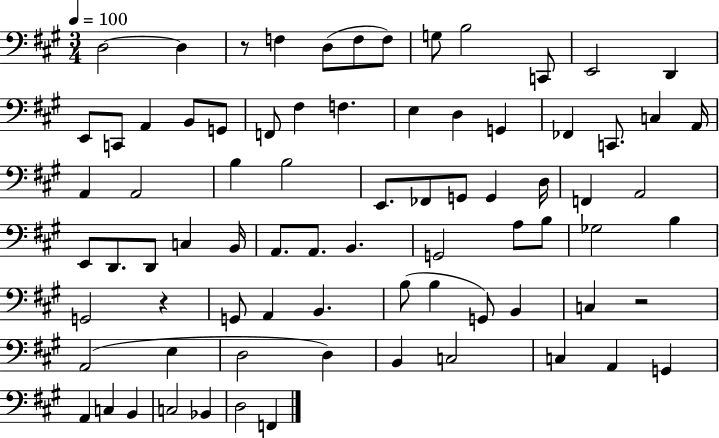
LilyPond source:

{
  \clef bass
  \numericTimeSignature
  \time 3/4
  \key a \major
  \tempo 4 = 100
  d2~ d4 | r8 f4 d8( f8 f8) | g8 b2 c,8 | e,2 d,4 | \break e,8 c,8 a,4 b,8 g,8 | f,8 fis4 f4. | e4 d4 g,4 | fes,4 c,8. c4 a,16 | \break a,4 a,2 | b4 b2 | e,8. fes,8 g,8 g,4 d16 | f,4 a,2 | \break e,8 d,8. d,8 c4 b,16 | a,8. a,8. b,4. | g,2 a8 b8 | ges2 b4 | \break g,2 r4 | g,8 a,4 b,4. | b8( b4 g,8) b,4 | c4 r2 | \break a,2( e4 | d2 d4) | b,4 c2 | c4 a,4 g,4 | \break a,4 c4 b,4 | c2 bes,4 | d2 f,4 | \bar "|."
}